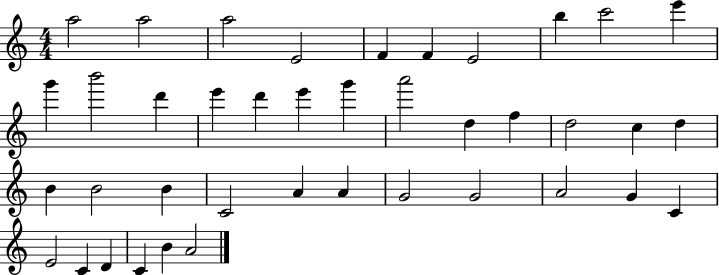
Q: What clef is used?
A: treble